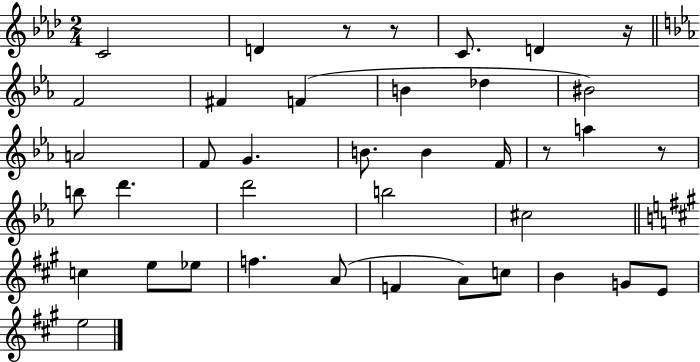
C4/h D4/q R/e R/e C4/e. D4/q R/s F4/h F#4/q F4/q B4/q Db5/q B#4/h A4/h F4/e G4/q. B4/e. B4/q F4/s R/e A5/q R/e B5/e D6/q. D6/h B5/h C#5/h C5/q E5/e Eb5/e F5/q. A4/e F4/q A4/e C5/e B4/q G4/e E4/e E5/h